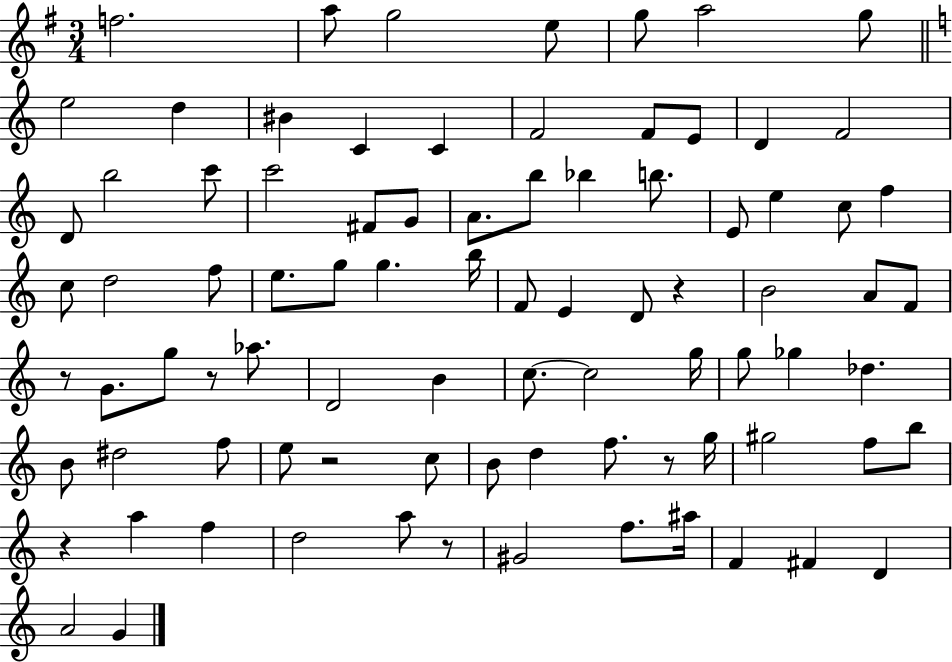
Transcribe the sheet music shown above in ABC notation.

X:1
T:
M:3/4
L:1/8
K:G
=f6 | a g4 e | g a4 g ||
K:C
e4 d2 | ^B2 C2 C2 | F4 F E | D2 F4 |
D b4 c' | c'4 ^F G | A3/2 b _b2 =b3/2 | E e2 c f2 |
c d4 f | e3/2 g g3 b/2 | F E2 D z2 | B4 A F |
z G3/2 g z _a3/2 | D4 B2 | c3/2- c4 g/2 | g _g2 _d3 |
B ^d4 f | e z4 c | B d2 f3/2 z g/2 | ^g4 f b |
z2 a2 f2 | d4 a z | ^G4 f3/2 ^a/2 | F2 ^F2 D2 |
A4 G2 |]